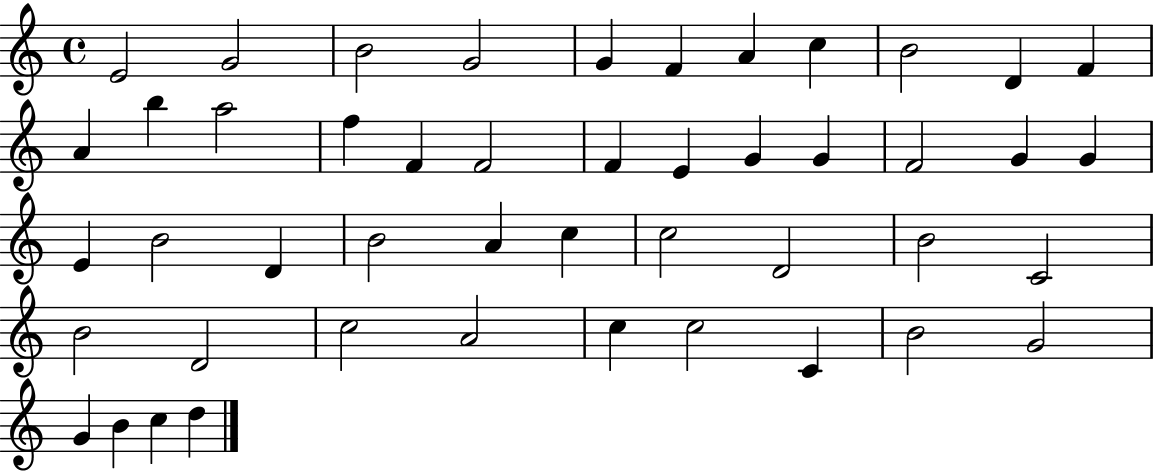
X:1
T:
M:C
L:1/8
K:C
E4 G4 | B4 G4 | G2 F2 A2 c2 | B4 D2 F2 |
A2 b2 a4 | f2 F2 F4 | F2 E2 G2 G2 | F4 G2 G2 |
E2 B4 D2 | B4 A2 c2 | c4 D4 | B4 C4 |
B4 D4 | c4 A4 | c2 c4 C2 | B4 G4 |
G2 B2 c2 d2 |]